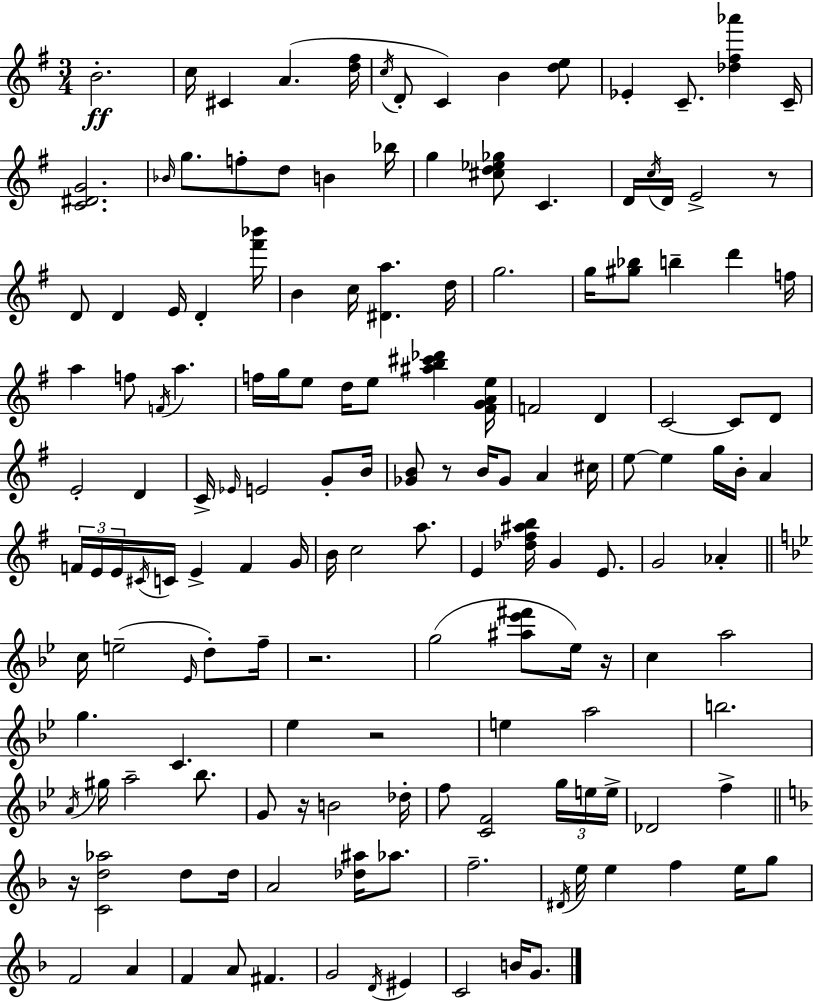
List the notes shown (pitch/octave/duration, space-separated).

B4/h. C5/s C#4/q A4/q. [D5,F#5]/s {C5/s} D4/e C4/q B4/q [D5,E5]/e Eb4/q C4/e. [Db5,F#5,Ab6]/q C4/s [C4,D#4,G4]/h. {Bb4/s} G5/e. F5/e D5/e B4/q Bb5/s G5/q [C#5,D5,Eb5,Gb5]/e C4/q. D4/s {C5/s} D4/s E4/h R/e D4/e D4/q E4/s D4/q [F#6,Bb6]/s B4/q C5/s [D#4,A5]/q. D5/s G5/h. G5/s [G#5,Bb5]/e B5/q D6/q F5/s A5/q F5/e {F4/s} A5/q. F5/s G5/s E5/e D5/s E5/e [A#5,B5,C#6,Db6]/q [F#4,G4,A4,E5]/s F4/h D4/q C4/h C4/e D4/e E4/h D4/q C4/s {Eb4/s} E4/h G4/e B4/s [Gb4,B4]/e R/e B4/s Gb4/e A4/q C#5/s E5/e E5/q G5/s B4/s A4/q 3(F4/s E4/s E4/s) {C#4/s} C4/s E4/q F4/q G4/s B4/s C5/h A5/e. E4/q [Db5,F#5,A#5,B5]/s G4/q E4/e. G4/h Ab4/q C5/s E5/h {Eb4/s} D5/e F5/s R/h. G5/h [A#5,Eb6,F#6]/e Eb5/s R/s C5/q A5/h G5/q. C4/q. Eb5/q R/h E5/q A5/h B5/h. {A4/s} G#5/s A5/h Bb5/e. G4/e R/s B4/h Db5/s F5/e [C4,F4]/h 3(G5/s E5/s E5/s) Db4/h F5/q R/s [C4,D5,Ab5]/h D5/e D5/s A4/h [Db5,A#5]/s Ab5/e. F5/h. {D#4/s} E5/s E5/q F5/q E5/s G5/e F4/h A4/q F4/q A4/e F#4/q. G4/h {D4/s} E#4/q C4/h B4/s G4/e.